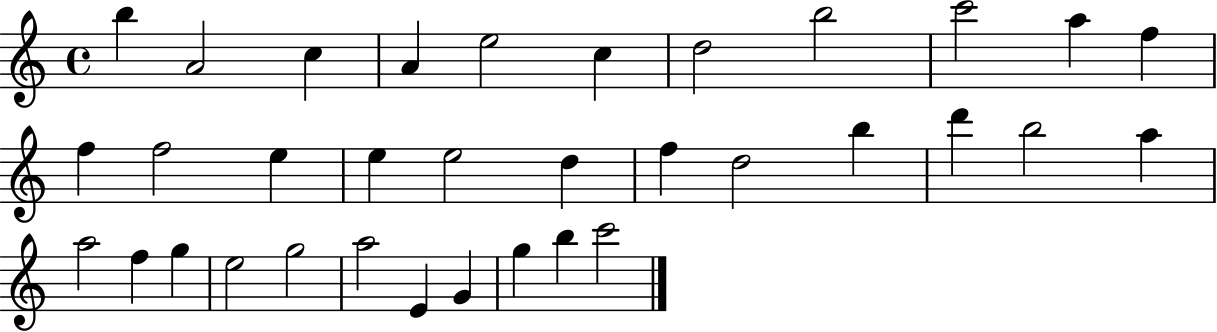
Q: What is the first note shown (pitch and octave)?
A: B5